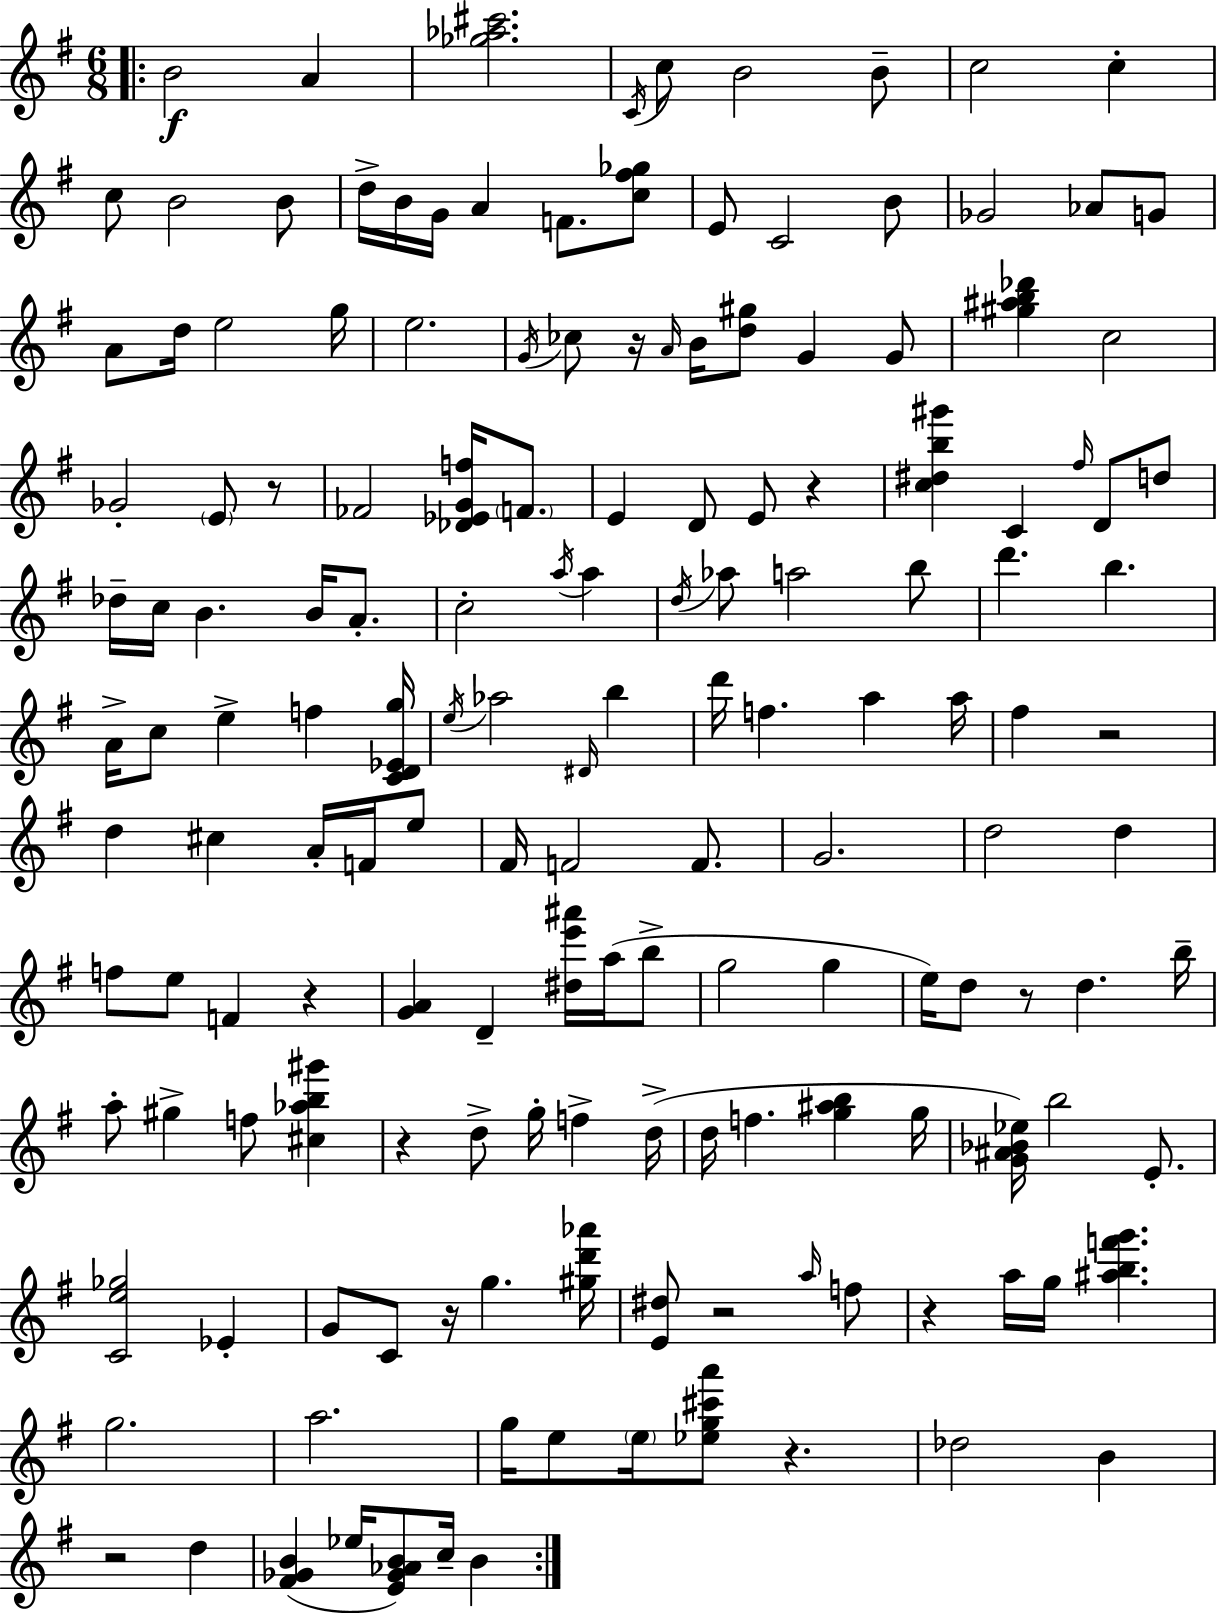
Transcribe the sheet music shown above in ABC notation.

X:1
T:
M:6/8
L:1/8
K:G
|: !f!B4 A2 | [_g_a^c']6 | {/C/2} c B4 !tenuto!B | c4 .c2 |
c B4 B | !accent!d/2 B/2 G/2 A2 =F3/2 [c^f_g] | E C4 B | _G4 _A =G |
A d/2 e4 g/2 | e6 | {/G/2} _c z/2 {A/2} B/2 [d^g] =G2 =G | [^g^ab_d']2 c4 |
._G4 E z | _F4 [_D_EG=f]/2 =F3/2 | E2 D E z2 | [c^db^g']2 C2 {f/2} =D =d |
!tenuto!_d/2 c/2 B3 B/2 .A3/2 | .c4 {/a/2} a2 | {/d/2} _a =a4 b | d'3 b3 |
!accent!A/2 c !accent!e2 =f2 [CD_Eg]/2 | {/e/2} _a4 {^D/2} b2 | d'/2 =f3 a2 a/2 | f2 z4 |
d2 ^c2 .A/2 =F/2 e | F/2 =F4 =F3/2 | G6 | d4 d2 |
=f e =F2 z2 | [GA]2 !tenuto!D2 [^de'^a']/2 (=a/2 !accent!b | g4 g2 | e/2) d z d3 !tenuto!b/2 |
.a !accent!^g2 =f [^c_ab^g']2 | z2 !accent!d .g/2 !accent!=f2 (!accent!d/2 | d/2 =f3 [g^ab]2 g/2 | [G^A_B_e]/2) =b4 .=E3/2 |
[Ce_g]4 ._E2 | G C z/2 g3 [^gd'_a']/2 | [E^d] z4 {a/2} =f | z2 a/2 g/2 [^ab=f'g']3 |
g6 | a6 | g/2 e e/2 [_eg^c'a'] z3 | _d4 B2 |
z4 d2 | ([F_GB]2 _e/2 [=E_G_AB]) !tenuto!c/2 B2 :|